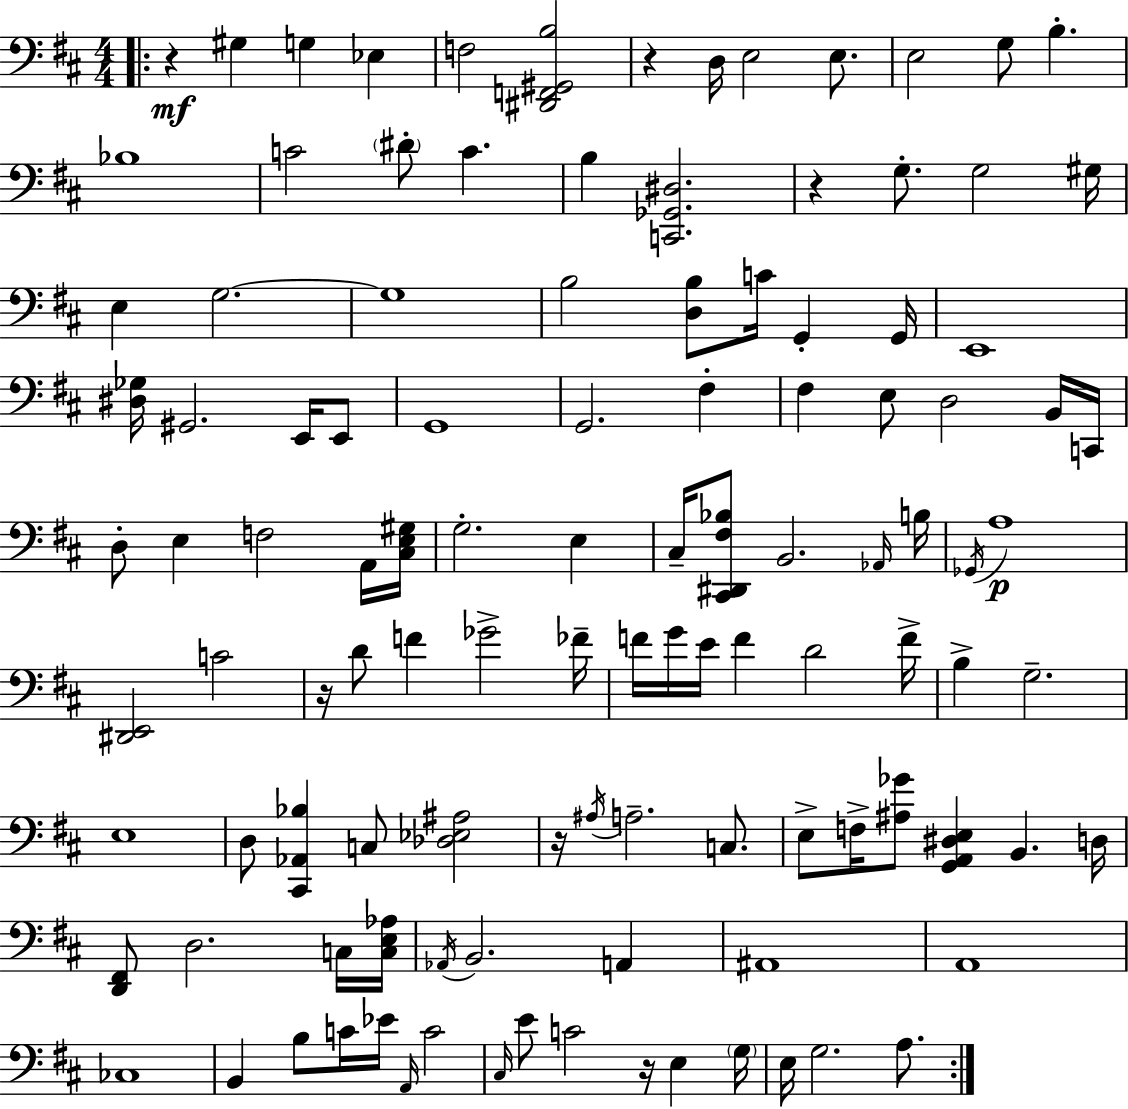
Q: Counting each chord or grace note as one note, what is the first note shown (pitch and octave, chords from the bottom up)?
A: G#3